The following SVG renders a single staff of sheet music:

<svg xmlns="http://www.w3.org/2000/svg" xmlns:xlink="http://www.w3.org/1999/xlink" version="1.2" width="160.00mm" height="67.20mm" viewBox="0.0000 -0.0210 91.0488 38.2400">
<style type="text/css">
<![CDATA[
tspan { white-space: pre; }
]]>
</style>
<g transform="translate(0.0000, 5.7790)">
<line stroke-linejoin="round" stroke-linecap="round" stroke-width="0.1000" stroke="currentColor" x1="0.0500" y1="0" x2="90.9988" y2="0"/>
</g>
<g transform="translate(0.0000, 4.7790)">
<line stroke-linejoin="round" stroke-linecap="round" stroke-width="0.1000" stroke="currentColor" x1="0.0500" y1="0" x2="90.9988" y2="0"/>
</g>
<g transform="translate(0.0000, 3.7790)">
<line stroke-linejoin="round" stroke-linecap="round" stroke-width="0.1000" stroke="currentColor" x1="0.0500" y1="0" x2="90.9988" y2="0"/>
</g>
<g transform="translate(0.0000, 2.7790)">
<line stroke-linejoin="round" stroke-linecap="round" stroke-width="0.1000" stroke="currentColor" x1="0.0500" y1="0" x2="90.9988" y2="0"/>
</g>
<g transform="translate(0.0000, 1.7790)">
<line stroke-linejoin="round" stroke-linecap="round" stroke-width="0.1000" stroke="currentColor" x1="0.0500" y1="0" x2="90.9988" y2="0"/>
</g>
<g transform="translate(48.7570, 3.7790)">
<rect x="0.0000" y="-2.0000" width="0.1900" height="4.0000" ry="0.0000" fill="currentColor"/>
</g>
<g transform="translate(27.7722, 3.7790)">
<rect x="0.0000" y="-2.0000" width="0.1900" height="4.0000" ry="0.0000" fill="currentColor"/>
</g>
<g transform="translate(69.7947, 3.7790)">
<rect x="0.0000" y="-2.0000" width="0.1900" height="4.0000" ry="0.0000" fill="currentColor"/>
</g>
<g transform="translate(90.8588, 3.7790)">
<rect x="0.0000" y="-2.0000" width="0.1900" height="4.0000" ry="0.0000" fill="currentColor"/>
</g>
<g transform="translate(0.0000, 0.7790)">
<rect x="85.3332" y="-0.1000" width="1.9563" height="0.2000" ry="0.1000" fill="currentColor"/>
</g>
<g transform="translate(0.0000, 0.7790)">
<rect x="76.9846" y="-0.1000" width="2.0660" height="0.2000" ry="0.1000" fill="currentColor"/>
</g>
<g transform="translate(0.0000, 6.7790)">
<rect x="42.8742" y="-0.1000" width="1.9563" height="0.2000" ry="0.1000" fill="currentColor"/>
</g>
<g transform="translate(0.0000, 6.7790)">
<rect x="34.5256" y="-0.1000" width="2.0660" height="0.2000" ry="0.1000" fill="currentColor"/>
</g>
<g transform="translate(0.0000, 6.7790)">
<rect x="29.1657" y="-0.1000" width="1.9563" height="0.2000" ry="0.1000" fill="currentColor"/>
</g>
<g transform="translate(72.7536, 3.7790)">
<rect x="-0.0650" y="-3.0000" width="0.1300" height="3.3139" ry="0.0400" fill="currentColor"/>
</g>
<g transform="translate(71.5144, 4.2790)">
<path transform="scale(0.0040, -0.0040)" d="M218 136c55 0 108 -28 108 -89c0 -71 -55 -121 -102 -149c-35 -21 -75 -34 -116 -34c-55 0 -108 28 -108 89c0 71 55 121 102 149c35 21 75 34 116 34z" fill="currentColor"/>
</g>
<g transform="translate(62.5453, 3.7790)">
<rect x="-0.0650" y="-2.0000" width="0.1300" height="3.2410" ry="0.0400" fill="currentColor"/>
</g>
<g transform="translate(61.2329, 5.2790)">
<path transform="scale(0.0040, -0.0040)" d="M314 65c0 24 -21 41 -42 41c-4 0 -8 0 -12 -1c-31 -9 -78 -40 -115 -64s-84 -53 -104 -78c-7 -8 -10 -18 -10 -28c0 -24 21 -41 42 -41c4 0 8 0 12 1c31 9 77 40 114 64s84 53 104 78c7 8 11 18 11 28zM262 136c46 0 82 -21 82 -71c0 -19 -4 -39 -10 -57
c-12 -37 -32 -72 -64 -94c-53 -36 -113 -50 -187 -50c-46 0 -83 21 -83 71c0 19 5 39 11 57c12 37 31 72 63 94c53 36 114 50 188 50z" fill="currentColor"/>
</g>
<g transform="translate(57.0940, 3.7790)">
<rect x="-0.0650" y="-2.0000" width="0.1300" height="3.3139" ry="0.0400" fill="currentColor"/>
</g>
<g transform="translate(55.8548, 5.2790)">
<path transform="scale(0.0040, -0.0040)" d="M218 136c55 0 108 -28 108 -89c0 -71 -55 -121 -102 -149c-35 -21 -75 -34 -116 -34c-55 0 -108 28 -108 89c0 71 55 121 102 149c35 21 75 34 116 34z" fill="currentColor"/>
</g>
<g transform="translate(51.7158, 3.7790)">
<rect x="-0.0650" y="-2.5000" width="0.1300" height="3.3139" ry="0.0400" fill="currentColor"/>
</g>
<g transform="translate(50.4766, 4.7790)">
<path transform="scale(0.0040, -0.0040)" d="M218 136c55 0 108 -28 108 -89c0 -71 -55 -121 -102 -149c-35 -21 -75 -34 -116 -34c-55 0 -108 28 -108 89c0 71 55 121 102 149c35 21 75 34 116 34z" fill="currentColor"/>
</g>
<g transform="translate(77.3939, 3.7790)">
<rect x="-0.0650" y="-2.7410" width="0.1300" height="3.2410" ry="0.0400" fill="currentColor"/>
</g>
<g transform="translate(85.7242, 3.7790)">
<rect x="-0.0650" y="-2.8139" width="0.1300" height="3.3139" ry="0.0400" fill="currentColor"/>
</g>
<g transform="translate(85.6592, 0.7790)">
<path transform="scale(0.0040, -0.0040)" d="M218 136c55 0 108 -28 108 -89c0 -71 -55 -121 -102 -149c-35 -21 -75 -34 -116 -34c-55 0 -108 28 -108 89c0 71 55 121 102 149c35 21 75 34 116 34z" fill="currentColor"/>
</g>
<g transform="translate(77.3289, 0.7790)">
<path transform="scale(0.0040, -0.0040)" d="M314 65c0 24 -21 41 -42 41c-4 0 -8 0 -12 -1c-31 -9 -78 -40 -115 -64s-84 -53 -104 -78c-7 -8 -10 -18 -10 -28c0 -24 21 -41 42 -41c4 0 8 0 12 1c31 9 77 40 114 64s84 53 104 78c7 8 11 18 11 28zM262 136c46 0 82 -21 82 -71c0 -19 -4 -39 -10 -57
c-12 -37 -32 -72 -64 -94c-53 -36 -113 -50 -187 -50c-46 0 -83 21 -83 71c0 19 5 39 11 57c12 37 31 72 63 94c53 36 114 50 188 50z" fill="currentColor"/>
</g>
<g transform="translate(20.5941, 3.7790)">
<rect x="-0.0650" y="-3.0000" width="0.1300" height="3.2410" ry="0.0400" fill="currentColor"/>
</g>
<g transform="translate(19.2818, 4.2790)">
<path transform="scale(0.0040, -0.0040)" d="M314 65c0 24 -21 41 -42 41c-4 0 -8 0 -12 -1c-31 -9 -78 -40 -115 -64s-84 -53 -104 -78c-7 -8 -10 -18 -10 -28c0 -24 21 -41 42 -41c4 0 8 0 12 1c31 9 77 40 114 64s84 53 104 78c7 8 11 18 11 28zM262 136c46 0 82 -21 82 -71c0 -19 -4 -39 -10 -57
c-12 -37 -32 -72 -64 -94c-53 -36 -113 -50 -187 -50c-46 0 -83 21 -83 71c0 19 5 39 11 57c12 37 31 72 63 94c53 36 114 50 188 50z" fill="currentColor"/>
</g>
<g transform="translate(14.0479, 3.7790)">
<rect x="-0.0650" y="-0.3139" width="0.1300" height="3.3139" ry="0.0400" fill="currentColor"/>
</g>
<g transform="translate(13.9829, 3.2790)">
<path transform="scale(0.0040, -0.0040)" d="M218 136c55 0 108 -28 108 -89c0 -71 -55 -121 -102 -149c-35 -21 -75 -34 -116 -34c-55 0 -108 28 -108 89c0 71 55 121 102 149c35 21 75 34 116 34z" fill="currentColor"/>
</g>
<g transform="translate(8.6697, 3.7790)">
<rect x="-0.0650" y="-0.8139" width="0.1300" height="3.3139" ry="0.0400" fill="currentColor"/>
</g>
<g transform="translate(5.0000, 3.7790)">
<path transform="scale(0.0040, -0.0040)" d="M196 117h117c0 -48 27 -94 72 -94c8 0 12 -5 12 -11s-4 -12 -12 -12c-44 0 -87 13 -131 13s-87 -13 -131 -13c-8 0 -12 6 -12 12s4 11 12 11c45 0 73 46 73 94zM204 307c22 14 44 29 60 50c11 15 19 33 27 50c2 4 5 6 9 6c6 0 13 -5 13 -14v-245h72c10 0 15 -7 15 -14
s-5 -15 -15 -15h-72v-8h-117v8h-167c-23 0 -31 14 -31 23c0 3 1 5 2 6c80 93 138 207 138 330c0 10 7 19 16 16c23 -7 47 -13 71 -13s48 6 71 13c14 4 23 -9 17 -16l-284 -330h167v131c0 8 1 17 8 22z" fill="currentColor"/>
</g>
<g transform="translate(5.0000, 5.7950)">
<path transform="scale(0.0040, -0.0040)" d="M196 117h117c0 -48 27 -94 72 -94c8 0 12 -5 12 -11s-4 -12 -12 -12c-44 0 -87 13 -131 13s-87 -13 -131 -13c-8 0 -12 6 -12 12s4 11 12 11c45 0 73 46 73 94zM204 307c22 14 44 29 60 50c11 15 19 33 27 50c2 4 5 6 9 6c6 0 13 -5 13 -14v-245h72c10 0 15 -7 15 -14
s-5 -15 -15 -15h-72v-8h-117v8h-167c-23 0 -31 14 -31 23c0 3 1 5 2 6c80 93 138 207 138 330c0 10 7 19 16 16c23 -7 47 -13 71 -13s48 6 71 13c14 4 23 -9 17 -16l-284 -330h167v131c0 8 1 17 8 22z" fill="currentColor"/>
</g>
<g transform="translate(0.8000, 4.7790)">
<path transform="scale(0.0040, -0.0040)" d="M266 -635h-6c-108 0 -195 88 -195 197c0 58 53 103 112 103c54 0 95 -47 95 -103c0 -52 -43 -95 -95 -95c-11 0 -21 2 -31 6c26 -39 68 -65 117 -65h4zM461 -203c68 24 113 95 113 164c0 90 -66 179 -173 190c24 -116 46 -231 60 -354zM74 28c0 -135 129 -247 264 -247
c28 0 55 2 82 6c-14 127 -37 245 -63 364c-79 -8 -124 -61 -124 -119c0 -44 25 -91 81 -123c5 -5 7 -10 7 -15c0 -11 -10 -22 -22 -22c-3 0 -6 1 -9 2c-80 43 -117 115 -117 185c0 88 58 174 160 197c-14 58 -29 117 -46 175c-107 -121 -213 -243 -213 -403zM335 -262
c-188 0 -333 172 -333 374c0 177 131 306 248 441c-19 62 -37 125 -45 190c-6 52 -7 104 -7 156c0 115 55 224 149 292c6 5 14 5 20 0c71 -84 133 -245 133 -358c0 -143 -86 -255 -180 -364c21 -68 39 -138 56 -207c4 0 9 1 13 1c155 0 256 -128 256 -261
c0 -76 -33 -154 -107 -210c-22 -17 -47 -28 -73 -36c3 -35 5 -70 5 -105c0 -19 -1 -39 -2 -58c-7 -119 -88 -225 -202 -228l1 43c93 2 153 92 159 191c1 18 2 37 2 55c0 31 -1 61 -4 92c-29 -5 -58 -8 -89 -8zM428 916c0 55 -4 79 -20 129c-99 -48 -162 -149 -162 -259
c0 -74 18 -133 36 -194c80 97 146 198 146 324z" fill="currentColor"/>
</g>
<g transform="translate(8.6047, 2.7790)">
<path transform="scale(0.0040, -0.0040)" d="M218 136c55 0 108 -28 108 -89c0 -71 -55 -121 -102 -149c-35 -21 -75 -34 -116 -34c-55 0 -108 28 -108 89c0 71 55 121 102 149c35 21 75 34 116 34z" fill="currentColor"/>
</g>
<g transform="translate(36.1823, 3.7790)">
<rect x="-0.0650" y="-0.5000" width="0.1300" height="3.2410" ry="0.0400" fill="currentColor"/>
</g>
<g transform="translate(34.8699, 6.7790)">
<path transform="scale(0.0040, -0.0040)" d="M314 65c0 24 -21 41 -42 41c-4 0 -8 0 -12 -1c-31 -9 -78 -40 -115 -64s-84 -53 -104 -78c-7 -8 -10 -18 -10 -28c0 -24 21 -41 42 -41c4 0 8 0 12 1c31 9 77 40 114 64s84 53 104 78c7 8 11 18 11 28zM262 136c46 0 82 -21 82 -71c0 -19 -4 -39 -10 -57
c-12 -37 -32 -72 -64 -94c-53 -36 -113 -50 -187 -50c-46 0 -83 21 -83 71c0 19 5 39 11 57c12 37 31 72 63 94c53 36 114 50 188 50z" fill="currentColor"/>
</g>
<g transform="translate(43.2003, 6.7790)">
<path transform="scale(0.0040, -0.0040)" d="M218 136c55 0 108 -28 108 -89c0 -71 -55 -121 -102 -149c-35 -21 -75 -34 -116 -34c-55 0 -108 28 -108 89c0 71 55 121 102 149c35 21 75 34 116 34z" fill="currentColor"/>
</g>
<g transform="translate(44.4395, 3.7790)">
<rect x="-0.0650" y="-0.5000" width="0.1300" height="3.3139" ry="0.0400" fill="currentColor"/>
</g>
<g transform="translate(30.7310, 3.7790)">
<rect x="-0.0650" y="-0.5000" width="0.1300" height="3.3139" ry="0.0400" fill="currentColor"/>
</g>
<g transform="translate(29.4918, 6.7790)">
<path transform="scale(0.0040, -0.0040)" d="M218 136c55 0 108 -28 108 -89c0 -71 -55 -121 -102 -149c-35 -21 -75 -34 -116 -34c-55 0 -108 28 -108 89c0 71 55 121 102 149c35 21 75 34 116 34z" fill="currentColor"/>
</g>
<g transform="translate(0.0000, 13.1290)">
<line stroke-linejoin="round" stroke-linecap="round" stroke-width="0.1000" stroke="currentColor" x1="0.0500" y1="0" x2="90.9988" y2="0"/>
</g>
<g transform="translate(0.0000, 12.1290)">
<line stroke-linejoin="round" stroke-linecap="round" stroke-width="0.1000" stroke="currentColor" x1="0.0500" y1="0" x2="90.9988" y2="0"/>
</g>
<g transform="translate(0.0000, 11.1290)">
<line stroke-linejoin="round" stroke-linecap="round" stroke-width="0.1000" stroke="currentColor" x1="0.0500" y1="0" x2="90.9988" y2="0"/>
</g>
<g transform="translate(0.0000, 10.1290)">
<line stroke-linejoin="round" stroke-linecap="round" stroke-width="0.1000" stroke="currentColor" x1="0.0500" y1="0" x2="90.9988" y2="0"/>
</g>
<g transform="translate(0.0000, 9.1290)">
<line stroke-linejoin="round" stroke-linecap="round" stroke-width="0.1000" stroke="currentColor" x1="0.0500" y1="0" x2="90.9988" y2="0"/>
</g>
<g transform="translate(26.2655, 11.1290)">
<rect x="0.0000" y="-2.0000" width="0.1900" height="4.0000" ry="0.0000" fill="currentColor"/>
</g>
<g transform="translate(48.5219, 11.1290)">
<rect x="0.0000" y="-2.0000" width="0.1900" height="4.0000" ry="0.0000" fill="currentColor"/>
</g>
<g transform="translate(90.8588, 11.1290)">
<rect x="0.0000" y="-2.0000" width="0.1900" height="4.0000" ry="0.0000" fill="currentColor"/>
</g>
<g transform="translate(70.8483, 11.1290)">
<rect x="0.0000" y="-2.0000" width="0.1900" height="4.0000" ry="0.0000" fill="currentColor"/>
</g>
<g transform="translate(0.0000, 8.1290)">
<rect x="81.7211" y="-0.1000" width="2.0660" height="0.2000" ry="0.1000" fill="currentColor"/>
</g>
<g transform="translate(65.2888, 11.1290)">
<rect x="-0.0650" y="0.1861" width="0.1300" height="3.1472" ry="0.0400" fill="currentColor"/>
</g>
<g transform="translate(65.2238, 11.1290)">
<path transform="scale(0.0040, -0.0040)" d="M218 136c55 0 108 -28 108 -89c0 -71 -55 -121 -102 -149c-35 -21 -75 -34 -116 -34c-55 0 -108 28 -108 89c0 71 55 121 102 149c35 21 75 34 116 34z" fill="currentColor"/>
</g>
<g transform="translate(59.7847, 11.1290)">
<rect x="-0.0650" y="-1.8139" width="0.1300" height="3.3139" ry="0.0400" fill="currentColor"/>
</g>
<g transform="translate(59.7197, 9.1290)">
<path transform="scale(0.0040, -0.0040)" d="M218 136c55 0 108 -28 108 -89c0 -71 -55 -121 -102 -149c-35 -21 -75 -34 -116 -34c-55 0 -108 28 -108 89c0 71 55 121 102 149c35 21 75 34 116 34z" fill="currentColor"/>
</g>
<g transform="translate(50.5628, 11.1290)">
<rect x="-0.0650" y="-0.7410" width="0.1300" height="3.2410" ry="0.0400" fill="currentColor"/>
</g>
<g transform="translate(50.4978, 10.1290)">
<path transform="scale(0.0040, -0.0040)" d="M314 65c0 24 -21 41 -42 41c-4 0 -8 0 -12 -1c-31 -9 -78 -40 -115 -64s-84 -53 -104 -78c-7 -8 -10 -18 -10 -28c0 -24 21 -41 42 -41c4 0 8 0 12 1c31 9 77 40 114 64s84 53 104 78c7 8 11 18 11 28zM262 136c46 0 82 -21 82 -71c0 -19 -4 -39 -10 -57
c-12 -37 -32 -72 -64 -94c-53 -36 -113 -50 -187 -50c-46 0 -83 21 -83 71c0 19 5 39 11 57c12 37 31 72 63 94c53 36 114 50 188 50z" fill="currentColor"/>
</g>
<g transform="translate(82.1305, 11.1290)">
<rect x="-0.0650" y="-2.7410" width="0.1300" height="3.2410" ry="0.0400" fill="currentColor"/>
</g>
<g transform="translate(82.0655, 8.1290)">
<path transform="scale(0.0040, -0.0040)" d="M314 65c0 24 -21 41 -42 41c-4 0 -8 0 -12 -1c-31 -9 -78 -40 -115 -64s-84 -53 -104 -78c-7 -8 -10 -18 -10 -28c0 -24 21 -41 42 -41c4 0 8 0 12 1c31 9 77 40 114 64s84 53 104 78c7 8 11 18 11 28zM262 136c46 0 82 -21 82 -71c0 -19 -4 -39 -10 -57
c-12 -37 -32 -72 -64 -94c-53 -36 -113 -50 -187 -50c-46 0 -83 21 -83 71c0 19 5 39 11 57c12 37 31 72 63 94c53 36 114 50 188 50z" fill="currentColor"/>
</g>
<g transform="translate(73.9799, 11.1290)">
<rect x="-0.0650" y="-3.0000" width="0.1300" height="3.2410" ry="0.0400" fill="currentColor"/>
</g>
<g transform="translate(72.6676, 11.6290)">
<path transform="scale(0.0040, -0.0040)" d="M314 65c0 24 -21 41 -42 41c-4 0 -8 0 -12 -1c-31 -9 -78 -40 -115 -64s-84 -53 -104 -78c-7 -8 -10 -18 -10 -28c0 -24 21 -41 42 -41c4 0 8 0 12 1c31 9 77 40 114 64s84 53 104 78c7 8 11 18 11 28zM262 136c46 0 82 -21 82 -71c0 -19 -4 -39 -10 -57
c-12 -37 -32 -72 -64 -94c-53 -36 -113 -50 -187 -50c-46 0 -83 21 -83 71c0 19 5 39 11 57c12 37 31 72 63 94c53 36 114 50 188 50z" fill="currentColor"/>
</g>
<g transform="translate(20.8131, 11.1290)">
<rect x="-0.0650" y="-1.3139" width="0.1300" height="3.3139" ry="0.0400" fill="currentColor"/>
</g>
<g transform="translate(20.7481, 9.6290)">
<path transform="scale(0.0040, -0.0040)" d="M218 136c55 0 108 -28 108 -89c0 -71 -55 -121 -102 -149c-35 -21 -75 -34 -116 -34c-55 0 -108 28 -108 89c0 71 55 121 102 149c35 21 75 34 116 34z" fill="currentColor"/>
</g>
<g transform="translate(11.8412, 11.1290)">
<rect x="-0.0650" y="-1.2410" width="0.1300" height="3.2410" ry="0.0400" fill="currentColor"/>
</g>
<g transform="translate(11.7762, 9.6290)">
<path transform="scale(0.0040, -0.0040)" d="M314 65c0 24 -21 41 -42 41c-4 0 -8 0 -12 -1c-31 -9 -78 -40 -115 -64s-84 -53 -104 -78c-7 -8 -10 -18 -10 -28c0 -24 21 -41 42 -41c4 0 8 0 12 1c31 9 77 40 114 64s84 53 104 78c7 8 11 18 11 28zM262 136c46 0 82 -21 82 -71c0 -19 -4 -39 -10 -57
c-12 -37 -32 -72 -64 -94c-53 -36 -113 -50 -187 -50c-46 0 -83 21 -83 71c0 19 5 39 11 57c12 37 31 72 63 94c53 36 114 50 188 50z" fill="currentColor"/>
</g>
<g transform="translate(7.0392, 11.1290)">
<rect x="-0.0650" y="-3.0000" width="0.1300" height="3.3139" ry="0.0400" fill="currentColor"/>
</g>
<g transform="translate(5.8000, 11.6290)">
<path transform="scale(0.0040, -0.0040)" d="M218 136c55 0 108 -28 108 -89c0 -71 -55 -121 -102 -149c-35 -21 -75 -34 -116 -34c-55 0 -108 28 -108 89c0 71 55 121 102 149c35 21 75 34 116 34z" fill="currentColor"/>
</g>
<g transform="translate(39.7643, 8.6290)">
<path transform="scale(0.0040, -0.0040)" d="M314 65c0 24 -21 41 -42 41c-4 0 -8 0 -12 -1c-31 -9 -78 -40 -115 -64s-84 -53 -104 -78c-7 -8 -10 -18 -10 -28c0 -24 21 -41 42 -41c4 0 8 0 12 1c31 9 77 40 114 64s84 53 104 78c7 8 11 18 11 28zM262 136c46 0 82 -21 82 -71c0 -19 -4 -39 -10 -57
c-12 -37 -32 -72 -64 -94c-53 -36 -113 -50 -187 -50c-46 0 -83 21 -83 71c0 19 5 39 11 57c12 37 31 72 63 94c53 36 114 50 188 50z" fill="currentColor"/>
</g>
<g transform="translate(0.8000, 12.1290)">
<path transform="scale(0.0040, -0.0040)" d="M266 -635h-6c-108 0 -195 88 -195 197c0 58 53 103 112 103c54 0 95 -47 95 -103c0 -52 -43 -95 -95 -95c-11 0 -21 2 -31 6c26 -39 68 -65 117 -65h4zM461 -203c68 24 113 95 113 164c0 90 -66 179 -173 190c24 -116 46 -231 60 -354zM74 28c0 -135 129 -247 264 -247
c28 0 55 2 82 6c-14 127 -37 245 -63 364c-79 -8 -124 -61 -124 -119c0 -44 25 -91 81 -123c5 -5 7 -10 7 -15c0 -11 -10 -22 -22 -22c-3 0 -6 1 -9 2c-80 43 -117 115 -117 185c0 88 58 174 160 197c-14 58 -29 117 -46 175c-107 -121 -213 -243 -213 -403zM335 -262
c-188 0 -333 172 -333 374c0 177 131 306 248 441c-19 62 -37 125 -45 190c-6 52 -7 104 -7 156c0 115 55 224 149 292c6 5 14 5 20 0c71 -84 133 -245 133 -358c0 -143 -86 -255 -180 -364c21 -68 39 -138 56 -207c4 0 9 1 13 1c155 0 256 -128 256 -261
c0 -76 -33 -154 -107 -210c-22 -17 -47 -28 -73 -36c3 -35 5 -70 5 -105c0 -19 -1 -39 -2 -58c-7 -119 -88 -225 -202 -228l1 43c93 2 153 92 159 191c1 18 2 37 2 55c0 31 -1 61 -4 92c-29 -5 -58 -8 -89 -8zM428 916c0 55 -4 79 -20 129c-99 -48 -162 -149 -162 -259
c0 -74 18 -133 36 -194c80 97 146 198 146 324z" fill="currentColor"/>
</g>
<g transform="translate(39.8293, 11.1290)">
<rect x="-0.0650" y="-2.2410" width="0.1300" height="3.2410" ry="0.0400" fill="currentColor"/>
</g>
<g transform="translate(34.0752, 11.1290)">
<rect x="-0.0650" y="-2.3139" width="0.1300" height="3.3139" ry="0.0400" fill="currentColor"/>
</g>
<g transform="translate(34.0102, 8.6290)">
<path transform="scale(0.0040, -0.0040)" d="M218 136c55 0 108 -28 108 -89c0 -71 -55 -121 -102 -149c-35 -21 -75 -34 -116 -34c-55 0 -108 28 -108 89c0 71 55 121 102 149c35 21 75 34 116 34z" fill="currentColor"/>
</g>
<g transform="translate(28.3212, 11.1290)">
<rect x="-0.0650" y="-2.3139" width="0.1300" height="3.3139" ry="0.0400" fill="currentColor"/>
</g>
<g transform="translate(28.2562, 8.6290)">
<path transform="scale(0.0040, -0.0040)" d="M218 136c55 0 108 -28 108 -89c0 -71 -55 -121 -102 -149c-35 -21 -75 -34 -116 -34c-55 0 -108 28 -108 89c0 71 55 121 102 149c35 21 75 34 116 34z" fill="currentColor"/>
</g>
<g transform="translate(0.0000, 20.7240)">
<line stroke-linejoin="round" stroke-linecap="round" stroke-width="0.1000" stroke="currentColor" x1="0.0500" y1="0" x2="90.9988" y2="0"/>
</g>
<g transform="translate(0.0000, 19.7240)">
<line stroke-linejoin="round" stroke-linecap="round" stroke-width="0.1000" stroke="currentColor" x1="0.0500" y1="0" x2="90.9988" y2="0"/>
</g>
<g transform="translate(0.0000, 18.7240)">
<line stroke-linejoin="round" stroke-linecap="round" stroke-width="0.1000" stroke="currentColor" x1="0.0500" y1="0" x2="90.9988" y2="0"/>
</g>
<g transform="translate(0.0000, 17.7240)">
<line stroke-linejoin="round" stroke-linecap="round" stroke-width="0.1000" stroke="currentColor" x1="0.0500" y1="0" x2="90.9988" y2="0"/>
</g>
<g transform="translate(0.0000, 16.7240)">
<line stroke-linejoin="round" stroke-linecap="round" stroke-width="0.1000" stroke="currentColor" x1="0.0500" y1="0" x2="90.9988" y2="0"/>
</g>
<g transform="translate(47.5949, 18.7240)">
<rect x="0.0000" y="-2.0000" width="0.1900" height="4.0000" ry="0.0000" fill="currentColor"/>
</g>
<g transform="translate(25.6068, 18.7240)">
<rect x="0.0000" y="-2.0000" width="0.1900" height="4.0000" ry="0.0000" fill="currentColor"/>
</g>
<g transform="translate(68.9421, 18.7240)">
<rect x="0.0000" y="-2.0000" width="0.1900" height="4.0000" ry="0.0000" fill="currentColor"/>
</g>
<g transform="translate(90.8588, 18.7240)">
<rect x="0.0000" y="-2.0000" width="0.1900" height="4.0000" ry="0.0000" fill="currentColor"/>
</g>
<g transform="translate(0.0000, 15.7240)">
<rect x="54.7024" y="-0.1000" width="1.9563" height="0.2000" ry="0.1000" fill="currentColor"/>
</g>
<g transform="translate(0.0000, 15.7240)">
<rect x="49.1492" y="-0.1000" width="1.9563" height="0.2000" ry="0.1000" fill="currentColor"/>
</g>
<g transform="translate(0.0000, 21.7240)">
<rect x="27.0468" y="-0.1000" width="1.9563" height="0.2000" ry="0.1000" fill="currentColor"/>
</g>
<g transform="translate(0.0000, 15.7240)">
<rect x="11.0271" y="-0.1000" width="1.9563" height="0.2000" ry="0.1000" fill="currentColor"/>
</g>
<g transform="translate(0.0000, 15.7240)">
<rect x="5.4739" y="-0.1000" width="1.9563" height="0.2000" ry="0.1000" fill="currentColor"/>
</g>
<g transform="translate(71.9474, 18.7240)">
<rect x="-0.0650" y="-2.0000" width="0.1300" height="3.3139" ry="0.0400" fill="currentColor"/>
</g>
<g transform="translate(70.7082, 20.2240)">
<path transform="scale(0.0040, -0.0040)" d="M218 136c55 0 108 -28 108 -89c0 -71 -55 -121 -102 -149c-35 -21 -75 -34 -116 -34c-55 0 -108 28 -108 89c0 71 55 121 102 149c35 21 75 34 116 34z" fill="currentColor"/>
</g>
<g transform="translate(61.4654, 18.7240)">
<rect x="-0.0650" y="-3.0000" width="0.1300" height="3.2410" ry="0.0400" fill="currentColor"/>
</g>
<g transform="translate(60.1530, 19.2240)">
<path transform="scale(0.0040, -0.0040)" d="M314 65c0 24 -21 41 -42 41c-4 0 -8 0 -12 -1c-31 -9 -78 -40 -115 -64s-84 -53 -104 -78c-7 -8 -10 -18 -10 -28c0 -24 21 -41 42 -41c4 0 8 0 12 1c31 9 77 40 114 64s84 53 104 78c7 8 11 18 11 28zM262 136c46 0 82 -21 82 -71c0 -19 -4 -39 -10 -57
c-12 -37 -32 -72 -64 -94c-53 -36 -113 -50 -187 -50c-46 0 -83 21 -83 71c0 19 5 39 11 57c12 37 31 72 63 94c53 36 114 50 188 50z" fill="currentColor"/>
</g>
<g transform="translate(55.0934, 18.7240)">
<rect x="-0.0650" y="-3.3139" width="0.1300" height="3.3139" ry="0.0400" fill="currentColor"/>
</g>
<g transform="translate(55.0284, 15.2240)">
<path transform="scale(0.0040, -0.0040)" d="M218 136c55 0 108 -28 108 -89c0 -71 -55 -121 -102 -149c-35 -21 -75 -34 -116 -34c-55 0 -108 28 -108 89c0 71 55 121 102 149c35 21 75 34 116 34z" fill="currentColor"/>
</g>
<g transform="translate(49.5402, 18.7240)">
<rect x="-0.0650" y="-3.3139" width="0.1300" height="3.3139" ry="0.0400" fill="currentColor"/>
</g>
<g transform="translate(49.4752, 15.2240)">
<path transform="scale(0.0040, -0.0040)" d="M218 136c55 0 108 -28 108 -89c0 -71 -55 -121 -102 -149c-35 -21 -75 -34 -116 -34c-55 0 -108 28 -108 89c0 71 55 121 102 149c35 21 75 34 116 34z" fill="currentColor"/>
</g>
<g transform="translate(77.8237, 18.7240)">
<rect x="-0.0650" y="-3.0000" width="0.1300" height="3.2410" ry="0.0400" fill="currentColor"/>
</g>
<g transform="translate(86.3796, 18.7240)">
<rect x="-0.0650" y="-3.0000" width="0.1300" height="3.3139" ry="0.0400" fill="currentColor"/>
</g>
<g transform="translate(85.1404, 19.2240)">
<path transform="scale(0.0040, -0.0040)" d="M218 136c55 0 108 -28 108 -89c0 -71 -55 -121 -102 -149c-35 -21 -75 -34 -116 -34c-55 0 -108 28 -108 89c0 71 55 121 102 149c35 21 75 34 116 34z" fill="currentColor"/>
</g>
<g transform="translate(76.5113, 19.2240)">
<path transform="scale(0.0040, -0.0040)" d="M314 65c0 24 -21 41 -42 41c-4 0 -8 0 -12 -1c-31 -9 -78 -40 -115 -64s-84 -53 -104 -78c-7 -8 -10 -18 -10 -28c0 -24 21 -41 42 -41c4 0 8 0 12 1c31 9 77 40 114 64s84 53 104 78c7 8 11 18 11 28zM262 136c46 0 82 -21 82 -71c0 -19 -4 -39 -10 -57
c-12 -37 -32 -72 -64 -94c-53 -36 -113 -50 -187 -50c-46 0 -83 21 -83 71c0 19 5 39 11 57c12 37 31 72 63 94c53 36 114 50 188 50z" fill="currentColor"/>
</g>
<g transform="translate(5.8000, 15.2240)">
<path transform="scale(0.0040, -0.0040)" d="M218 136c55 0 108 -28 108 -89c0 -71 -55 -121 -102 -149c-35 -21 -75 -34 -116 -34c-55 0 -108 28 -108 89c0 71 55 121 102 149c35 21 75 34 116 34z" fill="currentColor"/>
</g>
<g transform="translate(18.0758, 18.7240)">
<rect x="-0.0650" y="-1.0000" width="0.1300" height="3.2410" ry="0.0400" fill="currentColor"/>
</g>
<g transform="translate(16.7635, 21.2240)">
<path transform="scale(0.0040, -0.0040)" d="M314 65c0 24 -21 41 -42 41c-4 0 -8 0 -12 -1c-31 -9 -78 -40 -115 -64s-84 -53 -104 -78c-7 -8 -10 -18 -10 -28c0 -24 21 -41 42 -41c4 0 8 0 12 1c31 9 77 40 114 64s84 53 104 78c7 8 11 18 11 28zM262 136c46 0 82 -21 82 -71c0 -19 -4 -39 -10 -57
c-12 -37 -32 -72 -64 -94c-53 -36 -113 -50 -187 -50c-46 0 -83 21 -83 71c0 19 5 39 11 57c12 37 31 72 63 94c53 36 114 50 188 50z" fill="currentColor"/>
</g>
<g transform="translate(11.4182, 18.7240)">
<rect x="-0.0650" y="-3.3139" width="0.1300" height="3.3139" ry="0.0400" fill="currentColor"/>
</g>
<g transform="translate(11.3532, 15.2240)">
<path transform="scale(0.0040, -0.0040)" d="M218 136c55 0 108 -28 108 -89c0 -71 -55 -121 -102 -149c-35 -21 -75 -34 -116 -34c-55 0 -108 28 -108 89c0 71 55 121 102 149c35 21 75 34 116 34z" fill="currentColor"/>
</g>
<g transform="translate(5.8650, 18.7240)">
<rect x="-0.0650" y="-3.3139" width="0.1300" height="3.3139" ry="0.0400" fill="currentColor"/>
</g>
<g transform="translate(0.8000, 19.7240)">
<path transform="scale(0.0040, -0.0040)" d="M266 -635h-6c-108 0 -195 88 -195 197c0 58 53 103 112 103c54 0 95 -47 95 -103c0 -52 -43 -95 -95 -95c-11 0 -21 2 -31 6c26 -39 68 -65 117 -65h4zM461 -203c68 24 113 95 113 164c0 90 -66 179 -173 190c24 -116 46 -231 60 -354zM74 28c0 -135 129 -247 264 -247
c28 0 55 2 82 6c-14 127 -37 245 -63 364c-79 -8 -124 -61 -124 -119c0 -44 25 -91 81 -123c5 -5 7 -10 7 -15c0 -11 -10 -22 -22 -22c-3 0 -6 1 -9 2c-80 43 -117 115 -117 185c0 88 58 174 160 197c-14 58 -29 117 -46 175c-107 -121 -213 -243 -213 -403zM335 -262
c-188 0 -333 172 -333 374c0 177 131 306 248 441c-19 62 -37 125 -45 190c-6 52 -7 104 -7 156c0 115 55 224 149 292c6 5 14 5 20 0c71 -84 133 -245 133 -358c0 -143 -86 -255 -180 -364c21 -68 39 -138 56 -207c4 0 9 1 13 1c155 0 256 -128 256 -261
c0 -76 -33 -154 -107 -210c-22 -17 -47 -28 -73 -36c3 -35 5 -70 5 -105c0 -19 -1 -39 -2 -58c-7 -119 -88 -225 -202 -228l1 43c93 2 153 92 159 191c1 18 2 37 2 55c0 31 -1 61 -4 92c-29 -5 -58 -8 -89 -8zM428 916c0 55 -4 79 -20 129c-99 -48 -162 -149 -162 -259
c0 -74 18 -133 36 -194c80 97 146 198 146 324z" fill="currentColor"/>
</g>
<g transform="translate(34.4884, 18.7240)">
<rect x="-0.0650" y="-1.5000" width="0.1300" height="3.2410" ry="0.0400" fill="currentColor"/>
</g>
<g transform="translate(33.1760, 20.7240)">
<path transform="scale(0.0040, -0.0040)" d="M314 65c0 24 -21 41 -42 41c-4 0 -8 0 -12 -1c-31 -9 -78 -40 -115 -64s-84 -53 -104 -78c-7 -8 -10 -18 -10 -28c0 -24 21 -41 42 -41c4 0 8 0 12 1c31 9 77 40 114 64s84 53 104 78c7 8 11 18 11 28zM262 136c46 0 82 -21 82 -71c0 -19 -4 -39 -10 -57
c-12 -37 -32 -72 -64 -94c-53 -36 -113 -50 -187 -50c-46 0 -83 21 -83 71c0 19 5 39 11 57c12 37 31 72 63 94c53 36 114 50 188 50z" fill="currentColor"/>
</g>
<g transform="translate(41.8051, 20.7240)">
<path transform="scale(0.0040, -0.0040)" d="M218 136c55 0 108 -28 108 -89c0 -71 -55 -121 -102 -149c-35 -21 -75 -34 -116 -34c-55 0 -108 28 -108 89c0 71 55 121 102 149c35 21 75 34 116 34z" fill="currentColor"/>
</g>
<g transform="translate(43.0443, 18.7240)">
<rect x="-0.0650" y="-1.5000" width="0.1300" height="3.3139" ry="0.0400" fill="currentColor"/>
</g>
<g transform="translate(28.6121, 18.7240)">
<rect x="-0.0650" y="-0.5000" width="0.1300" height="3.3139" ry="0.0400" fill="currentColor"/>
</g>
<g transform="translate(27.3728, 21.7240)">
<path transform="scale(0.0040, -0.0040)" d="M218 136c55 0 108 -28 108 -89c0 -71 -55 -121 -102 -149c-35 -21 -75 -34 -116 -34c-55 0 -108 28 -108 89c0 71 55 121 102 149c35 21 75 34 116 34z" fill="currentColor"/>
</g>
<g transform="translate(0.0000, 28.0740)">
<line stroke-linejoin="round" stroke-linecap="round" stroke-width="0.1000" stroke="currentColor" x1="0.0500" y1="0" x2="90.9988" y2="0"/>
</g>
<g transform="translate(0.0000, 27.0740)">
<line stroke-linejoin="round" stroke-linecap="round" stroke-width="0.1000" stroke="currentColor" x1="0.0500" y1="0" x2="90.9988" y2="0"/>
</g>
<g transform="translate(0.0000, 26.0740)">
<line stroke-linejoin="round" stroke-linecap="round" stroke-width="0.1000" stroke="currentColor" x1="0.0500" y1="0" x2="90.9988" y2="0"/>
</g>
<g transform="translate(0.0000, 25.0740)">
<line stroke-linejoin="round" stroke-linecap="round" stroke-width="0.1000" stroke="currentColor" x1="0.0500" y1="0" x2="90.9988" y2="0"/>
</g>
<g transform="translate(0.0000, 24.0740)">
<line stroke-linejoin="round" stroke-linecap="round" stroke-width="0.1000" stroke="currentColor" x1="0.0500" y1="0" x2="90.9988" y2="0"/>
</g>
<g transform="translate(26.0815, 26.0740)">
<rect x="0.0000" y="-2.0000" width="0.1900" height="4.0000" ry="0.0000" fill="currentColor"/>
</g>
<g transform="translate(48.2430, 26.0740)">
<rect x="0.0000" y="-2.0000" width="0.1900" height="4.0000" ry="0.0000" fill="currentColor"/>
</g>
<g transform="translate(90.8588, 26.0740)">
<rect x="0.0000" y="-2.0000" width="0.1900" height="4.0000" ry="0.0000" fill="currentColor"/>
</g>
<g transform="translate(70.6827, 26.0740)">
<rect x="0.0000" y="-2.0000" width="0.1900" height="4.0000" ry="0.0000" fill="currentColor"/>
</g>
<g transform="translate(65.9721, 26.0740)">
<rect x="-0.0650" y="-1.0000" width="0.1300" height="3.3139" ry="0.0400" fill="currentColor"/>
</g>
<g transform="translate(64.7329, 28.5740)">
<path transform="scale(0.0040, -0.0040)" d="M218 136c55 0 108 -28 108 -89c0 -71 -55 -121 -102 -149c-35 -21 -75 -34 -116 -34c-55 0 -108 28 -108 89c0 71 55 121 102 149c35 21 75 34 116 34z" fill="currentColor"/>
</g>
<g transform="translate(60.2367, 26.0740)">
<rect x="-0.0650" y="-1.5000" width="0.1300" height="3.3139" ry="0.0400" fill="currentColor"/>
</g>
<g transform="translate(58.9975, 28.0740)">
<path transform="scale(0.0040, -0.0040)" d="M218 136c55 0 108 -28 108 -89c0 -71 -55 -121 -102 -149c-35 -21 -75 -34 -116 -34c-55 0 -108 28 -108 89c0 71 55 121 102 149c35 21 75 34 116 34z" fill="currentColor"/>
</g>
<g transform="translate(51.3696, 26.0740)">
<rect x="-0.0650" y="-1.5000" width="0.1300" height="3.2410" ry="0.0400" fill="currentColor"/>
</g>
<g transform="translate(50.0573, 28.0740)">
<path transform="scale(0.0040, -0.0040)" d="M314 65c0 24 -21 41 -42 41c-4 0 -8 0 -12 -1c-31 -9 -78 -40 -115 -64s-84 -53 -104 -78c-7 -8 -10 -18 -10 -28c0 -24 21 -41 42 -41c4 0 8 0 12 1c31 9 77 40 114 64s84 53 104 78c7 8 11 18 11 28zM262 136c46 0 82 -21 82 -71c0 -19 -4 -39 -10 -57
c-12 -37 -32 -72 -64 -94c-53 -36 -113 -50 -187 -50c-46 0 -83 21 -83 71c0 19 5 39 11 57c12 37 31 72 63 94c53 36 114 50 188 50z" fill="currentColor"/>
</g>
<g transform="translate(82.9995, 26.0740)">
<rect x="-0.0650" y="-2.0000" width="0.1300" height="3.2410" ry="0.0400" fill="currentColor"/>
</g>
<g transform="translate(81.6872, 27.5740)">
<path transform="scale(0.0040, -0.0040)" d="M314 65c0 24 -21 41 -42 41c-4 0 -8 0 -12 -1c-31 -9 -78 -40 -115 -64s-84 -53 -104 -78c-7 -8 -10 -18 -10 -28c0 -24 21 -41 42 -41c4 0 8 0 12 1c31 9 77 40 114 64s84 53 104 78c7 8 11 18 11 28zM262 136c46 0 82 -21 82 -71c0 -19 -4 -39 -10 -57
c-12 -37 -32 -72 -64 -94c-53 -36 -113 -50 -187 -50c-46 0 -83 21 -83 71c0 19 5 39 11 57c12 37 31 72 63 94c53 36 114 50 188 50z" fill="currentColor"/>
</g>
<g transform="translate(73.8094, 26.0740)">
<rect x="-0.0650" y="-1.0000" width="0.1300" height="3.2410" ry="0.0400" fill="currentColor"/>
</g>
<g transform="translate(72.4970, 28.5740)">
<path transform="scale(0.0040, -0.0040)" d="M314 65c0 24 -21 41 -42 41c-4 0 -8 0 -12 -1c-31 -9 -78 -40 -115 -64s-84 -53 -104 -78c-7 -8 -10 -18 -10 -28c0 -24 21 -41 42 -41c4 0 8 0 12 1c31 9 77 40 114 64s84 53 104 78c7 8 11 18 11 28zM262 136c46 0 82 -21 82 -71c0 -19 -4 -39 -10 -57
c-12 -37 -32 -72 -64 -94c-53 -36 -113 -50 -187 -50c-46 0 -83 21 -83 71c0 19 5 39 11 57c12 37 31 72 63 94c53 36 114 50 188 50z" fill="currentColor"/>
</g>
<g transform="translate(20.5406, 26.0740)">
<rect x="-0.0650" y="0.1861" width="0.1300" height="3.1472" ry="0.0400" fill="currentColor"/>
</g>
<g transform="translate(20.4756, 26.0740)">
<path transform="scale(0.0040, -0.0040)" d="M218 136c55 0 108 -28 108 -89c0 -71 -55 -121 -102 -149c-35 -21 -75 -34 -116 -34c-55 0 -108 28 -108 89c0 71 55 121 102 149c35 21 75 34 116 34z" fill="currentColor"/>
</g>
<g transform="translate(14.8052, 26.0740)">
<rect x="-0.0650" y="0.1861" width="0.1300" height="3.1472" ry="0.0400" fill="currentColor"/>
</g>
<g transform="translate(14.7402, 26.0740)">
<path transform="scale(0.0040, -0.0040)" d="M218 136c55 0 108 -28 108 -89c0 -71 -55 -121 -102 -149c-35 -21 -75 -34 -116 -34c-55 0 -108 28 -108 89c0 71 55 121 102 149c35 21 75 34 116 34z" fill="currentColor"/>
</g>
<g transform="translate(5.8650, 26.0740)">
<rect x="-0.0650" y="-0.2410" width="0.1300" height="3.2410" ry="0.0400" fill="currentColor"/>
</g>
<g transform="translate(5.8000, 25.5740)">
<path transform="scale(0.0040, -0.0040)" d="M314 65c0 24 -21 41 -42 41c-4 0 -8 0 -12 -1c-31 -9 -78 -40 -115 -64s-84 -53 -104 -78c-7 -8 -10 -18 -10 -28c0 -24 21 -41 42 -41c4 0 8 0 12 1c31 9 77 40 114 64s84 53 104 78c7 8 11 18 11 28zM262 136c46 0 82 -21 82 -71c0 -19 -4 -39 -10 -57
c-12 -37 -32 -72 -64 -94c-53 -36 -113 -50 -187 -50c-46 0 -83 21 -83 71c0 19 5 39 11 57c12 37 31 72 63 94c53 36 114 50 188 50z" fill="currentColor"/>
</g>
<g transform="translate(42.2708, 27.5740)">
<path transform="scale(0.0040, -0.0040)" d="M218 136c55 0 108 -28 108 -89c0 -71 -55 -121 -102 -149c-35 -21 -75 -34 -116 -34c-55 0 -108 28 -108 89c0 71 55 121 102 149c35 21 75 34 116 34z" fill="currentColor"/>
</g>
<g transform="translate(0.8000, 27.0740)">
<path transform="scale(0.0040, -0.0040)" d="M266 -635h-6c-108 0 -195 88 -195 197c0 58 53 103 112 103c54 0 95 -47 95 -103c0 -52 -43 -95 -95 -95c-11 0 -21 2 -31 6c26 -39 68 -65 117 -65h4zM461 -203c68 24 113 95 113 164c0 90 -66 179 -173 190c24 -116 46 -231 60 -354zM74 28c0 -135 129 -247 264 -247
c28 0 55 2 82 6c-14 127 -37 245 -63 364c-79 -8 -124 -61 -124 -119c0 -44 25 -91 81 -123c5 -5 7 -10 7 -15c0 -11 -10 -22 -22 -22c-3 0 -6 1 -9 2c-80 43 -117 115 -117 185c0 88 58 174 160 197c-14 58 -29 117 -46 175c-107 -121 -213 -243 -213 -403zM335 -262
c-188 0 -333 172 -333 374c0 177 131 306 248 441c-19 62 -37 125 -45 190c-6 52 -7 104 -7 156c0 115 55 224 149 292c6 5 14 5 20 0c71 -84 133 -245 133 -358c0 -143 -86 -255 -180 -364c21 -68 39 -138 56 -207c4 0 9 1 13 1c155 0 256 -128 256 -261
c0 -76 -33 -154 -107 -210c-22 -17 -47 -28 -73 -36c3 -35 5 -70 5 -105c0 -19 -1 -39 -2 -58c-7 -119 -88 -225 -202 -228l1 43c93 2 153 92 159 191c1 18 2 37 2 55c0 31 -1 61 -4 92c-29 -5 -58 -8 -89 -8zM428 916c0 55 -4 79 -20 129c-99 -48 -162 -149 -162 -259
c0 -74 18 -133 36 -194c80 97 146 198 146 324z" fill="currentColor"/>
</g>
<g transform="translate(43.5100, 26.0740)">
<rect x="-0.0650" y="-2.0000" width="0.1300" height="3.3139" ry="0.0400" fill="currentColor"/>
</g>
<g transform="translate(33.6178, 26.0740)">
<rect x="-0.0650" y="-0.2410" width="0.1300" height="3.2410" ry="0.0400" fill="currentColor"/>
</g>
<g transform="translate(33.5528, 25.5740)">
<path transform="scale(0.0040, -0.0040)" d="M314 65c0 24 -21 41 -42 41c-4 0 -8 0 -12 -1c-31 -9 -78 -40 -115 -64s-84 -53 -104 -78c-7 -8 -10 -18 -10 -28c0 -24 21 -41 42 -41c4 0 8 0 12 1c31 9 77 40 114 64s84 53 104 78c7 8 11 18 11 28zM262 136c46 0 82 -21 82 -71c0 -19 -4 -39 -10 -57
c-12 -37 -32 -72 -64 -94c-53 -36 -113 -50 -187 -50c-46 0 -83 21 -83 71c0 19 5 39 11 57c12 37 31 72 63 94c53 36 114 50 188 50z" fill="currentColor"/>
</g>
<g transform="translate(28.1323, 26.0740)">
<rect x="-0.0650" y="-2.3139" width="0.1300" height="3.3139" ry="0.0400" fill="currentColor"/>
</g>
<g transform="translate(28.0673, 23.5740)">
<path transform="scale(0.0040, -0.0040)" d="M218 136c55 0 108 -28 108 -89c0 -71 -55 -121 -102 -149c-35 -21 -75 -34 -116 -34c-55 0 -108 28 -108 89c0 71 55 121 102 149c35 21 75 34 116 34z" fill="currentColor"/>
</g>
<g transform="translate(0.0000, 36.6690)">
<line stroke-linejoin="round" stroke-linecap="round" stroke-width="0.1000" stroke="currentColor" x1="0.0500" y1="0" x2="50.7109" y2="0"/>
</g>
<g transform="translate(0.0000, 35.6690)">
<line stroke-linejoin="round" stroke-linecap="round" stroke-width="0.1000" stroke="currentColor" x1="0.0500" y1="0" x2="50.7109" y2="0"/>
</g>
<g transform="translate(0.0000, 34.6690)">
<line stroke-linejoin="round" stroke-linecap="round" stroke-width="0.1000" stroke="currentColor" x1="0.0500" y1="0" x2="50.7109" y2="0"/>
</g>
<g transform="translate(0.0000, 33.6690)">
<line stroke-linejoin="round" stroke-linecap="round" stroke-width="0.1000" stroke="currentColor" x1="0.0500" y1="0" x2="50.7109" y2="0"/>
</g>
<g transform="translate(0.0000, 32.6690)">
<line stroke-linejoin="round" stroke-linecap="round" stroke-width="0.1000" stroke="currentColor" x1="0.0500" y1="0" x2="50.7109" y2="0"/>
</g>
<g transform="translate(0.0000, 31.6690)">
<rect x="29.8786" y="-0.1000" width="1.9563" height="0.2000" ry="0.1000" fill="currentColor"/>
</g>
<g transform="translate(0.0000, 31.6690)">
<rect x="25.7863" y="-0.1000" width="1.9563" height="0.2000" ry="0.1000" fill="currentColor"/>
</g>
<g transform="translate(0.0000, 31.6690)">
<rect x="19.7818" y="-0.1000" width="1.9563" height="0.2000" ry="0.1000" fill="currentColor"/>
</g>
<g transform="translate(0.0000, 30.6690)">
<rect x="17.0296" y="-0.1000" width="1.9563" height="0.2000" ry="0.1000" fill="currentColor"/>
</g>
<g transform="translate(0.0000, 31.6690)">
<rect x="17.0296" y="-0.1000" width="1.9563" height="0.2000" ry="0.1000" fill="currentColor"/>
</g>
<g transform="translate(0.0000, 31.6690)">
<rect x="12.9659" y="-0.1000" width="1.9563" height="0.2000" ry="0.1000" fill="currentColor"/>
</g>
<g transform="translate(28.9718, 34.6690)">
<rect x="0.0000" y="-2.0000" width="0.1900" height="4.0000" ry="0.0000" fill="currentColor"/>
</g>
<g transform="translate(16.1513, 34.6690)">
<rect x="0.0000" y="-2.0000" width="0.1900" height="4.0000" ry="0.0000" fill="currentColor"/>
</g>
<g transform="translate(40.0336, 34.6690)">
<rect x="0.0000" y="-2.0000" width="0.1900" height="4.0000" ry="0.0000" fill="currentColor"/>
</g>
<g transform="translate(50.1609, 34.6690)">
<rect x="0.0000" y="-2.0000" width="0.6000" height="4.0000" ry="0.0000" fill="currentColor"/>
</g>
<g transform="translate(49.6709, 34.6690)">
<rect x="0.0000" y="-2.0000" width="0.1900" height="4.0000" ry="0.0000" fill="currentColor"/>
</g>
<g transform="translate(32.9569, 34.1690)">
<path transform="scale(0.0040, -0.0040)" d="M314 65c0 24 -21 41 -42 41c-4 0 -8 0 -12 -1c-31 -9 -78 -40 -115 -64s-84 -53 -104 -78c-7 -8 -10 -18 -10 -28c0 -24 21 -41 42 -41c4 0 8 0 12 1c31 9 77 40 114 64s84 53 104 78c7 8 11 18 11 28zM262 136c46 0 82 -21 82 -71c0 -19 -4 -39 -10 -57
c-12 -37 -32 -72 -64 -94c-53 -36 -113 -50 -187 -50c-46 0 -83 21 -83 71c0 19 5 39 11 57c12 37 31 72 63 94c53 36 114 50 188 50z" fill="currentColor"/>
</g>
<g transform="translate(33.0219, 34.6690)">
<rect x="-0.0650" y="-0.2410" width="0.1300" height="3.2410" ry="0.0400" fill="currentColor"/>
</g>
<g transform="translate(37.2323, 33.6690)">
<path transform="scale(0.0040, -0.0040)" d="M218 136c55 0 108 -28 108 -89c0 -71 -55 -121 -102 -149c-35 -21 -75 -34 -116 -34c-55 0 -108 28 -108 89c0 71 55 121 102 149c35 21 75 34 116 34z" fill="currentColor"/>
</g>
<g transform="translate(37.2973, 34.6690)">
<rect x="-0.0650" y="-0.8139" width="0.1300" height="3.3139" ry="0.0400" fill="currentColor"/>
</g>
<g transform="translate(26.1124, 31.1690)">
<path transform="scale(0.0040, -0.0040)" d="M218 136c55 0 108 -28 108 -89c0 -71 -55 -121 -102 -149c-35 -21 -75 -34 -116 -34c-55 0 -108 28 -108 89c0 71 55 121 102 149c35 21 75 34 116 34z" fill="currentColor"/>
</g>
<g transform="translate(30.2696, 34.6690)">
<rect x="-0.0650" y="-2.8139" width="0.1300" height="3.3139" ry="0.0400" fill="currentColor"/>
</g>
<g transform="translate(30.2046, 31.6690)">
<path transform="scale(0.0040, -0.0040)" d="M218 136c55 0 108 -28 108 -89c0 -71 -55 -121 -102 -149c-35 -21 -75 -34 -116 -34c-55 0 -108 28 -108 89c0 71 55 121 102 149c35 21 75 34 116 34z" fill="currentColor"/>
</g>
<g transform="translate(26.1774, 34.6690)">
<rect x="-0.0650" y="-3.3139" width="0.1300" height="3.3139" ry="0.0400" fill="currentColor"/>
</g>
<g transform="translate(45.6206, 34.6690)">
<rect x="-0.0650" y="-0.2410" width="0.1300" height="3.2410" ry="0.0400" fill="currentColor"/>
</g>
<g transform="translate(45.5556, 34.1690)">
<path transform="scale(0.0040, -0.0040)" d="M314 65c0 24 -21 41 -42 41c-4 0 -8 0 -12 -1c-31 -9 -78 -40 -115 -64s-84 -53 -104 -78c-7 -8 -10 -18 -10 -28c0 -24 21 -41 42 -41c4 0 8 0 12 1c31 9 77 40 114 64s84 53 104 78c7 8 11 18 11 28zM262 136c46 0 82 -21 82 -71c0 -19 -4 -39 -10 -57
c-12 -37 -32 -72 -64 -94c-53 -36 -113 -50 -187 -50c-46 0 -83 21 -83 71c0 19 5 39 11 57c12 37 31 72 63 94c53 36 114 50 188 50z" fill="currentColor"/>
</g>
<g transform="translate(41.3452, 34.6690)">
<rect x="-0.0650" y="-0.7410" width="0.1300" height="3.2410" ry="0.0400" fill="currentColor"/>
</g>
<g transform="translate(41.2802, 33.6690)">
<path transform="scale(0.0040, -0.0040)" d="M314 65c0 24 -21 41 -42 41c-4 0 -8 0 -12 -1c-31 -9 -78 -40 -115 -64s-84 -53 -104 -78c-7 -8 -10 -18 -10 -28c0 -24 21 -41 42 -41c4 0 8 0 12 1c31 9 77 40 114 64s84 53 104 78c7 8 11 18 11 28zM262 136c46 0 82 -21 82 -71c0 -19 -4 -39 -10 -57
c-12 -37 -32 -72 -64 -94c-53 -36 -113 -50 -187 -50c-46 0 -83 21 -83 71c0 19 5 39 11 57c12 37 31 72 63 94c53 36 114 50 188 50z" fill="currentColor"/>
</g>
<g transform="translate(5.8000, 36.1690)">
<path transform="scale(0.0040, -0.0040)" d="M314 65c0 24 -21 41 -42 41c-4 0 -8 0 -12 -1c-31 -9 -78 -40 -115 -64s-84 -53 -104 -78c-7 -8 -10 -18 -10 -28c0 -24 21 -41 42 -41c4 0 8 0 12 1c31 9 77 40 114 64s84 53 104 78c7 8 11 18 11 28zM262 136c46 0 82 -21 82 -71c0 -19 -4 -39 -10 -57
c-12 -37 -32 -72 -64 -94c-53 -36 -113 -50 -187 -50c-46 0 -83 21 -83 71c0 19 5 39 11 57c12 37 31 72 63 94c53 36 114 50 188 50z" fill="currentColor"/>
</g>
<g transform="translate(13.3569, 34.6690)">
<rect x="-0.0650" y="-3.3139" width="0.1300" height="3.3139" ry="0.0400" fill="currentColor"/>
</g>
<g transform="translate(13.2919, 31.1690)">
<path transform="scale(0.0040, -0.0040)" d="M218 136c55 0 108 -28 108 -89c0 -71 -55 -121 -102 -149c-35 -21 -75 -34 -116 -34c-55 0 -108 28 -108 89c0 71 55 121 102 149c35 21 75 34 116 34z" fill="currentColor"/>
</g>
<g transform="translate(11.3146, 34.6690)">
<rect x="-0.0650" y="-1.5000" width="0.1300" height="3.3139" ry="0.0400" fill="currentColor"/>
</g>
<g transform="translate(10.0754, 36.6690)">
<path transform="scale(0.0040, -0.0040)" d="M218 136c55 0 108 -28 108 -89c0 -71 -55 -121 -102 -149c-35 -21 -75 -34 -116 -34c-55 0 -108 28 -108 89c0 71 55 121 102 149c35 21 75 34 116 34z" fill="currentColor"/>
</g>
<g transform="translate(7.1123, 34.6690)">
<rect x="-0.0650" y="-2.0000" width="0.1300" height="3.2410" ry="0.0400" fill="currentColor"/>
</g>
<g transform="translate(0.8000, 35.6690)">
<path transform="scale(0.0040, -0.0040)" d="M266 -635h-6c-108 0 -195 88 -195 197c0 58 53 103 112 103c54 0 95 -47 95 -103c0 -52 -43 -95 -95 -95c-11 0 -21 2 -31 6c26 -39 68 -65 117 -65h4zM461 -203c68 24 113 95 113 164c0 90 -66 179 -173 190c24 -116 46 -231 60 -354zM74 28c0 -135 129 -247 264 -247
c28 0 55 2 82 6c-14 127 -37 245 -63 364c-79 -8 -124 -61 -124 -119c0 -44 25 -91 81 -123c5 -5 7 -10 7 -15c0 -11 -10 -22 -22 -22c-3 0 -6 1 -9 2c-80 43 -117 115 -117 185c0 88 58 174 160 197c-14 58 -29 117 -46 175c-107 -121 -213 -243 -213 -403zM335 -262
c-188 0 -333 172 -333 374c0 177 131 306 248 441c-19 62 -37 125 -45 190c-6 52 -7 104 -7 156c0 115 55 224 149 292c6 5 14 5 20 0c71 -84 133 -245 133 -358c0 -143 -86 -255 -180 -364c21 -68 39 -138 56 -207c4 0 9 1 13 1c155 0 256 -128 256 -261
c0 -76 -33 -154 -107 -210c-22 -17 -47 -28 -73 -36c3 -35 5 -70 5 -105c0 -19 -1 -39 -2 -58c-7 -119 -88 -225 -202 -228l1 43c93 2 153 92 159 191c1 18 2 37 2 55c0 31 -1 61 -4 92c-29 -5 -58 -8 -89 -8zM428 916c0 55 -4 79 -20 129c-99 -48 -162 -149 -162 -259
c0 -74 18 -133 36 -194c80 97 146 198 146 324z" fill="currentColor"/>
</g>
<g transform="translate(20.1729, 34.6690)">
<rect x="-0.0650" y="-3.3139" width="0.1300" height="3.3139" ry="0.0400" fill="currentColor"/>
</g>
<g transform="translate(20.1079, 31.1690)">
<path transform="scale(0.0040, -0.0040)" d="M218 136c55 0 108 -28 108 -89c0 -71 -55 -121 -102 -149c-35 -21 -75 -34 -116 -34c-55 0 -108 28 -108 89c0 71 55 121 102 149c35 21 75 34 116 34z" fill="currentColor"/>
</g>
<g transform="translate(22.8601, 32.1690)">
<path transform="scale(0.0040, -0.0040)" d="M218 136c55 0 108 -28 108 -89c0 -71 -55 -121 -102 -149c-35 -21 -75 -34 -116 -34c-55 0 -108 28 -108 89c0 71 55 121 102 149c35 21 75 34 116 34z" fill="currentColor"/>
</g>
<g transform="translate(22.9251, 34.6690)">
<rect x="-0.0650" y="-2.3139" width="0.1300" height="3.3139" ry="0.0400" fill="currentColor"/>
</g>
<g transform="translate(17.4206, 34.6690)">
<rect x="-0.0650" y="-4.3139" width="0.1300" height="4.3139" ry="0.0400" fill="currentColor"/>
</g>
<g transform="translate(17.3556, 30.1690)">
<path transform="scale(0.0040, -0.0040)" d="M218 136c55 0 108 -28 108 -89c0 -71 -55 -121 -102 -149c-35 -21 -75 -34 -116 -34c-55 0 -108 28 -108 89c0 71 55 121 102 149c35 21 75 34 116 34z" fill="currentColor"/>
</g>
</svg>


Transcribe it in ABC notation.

X:1
T:
M:4/4
L:1/8
K:C
d2 c2 A4 | C2 C4 C2 | G2 F2 F4 | A2 a4 a2 |
A2 e4 e2 | g2 g2 g4 | d4 f2 B2 | A4 a4 |
b2 b2 D4 | C2 E4 E2 | b2 b2 A4 | F2 A4 A2 |
c4 B2 B2 | g2 c4 F2 | E4 E2 D2 | D4 F4 |
F4 E2 b2 | d'2 b2 g2 b2 | a2 c4 d2 | d4 c4 |]